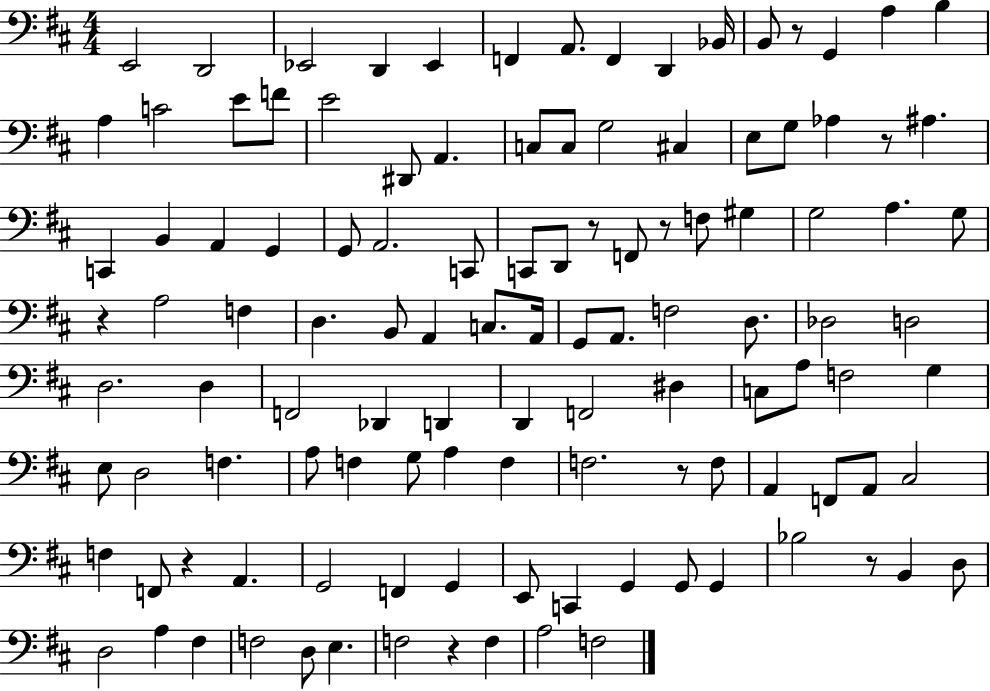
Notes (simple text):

E2/h D2/h Eb2/h D2/q Eb2/q F2/q A2/e. F2/q D2/q Bb2/s B2/e R/e G2/q A3/q B3/q A3/q C4/h E4/e F4/e E4/h D#2/e A2/q. C3/e C3/e G3/h C#3/q E3/e G3/e Ab3/q R/e A#3/q. C2/q B2/q A2/q G2/q G2/e A2/h. C2/e C2/e D2/e R/e F2/e R/e F3/e G#3/q G3/h A3/q. G3/e R/q A3/h F3/q D3/q. B2/e A2/q C3/e. A2/s G2/e A2/e. F3/h D3/e. Db3/h D3/h D3/h. D3/q F2/h Db2/q D2/q D2/q F2/h D#3/q C3/e A3/e F3/h G3/q E3/e D3/h F3/q. A3/e F3/q G3/e A3/q F3/q F3/h. R/e F3/e A2/q F2/e A2/e C#3/h F3/q F2/e R/q A2/q. G2/h F2/q G2/q E2/e C2/q G2/q G2/e G2/q Bb3/h R/e B2/q D3/e D3/h A3/q F#3/q F3/h D3/e E3/q. F3/h R/q F3/q A3/h F3/h